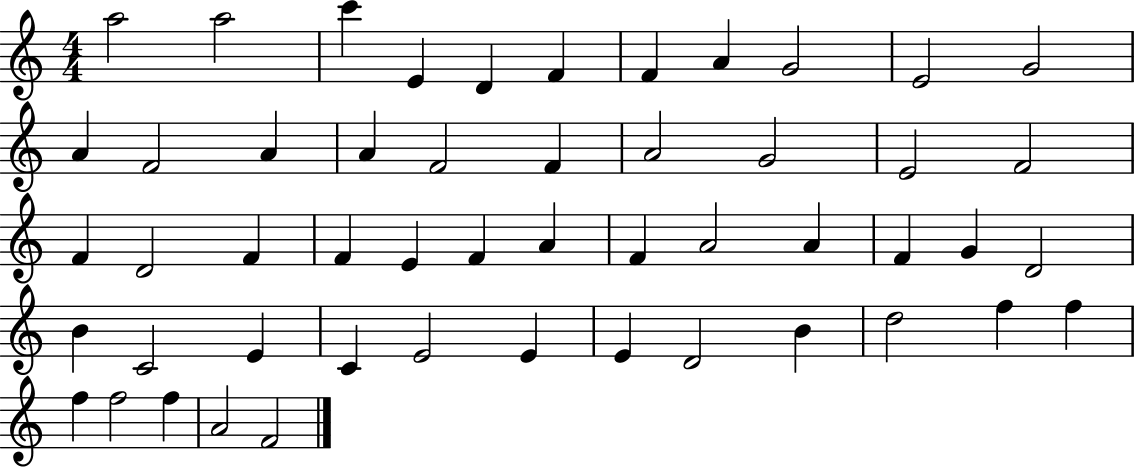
A5/h A5/h C6/q E4/q D4/q F4/q F4/q A4/q G4/h E4/h G4/h A4/q F4/h A4/q A4/q F4/h F4/q A4/h G4/h E4/h F4/h F4/q D4/h F4/q F4/q E4/q F4/q A4/q F4/q A4/h A4/q F4/q G4/q D4/h B4/q C4/h E4/q C4/q E4/h E4/q E4/q D4/h B4/q D5/h F5/q F5/q F5/q F5/h F5/q A4/h F4/h